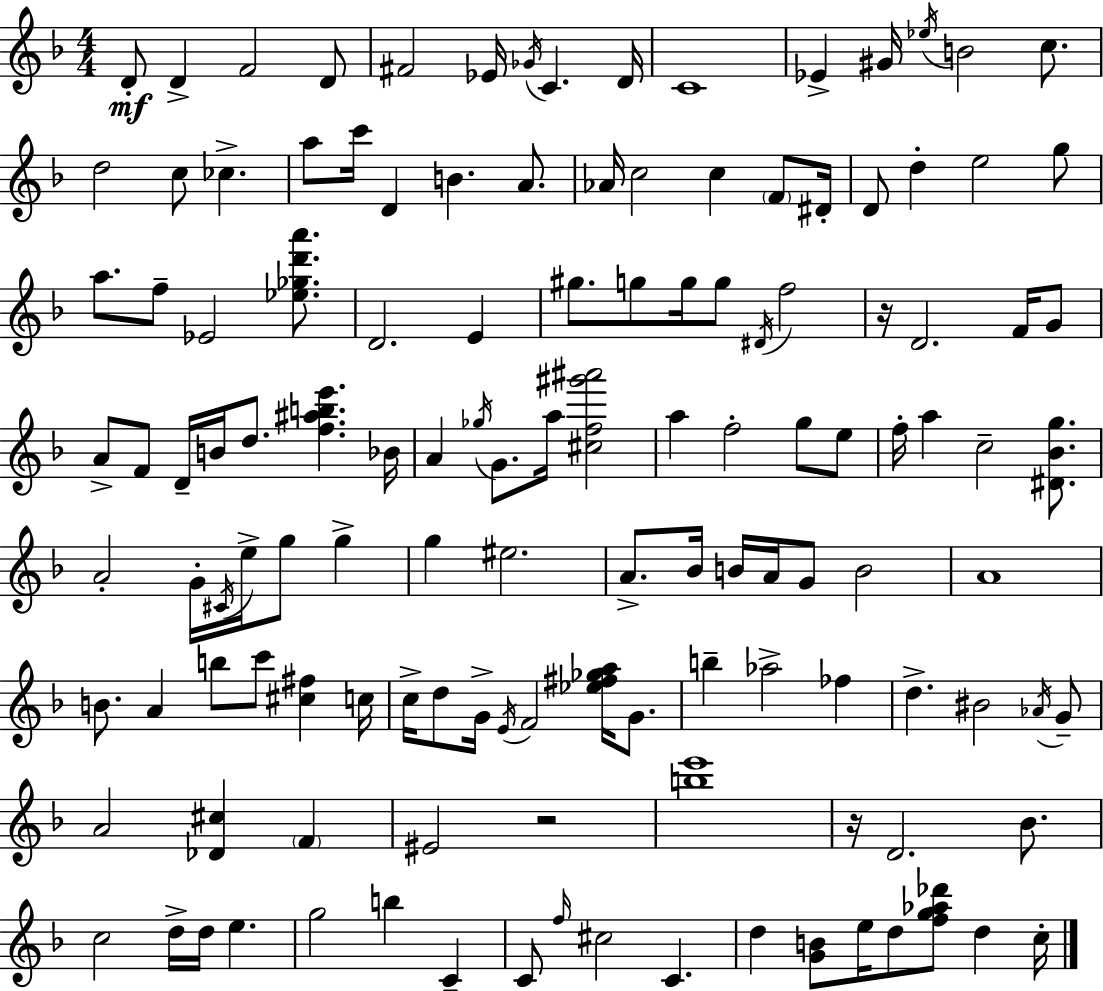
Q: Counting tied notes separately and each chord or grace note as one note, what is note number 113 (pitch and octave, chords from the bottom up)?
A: E5